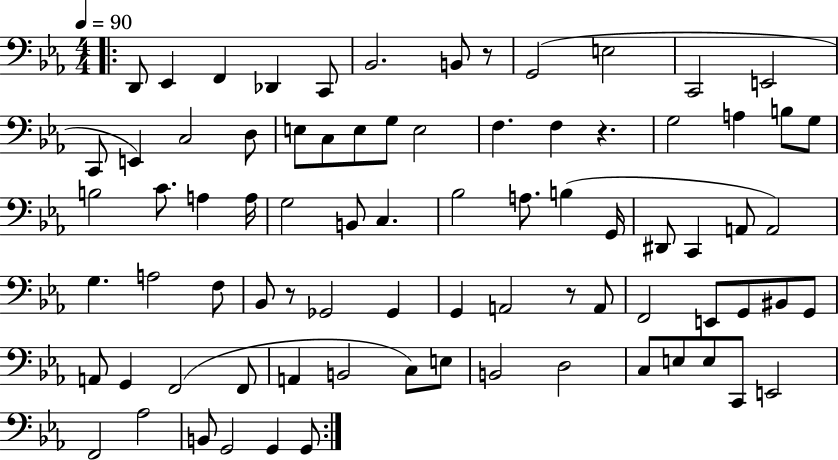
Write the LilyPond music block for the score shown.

{
  \clef bass
  \numericTimeSignature
  \time 4/4
  \key ees \major
  \tempo 4 = 90
  \repeat volta 2 { \bar ".|:" d,8 ees,4 f,4 des,4 c,8 | bes,2. b,8 r8 | g,2( e2 | c,2 e,2 | \break c,8 e,4) c2 d8 | e8 c8 e8 g8 e2 | f4. f4 r4. | g2 a4 b8 g8 | \break b2 c'8. a4 a16 | g2 b,8 c4. | bes2 a8. b4( g,16 | dis,8 c,4 a,8 a,2) | \break g4. a2 f8 | bes,8 r8 ges,2 ges,4 | g,4 a,2 r8 a,8 | f,2 e,8 g,8 bis,8 g,8 | \break a,8 g,4 f,2( f,8 | a,4 b,2 c8) e8 | b,2 d2 | c8 e8 e8 c,8 e,2 | \break f,2 aes2 | b,8 g,2 g,4 g,8 | }
}